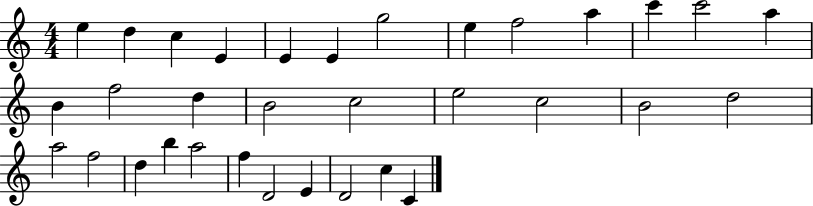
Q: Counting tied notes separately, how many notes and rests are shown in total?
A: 33